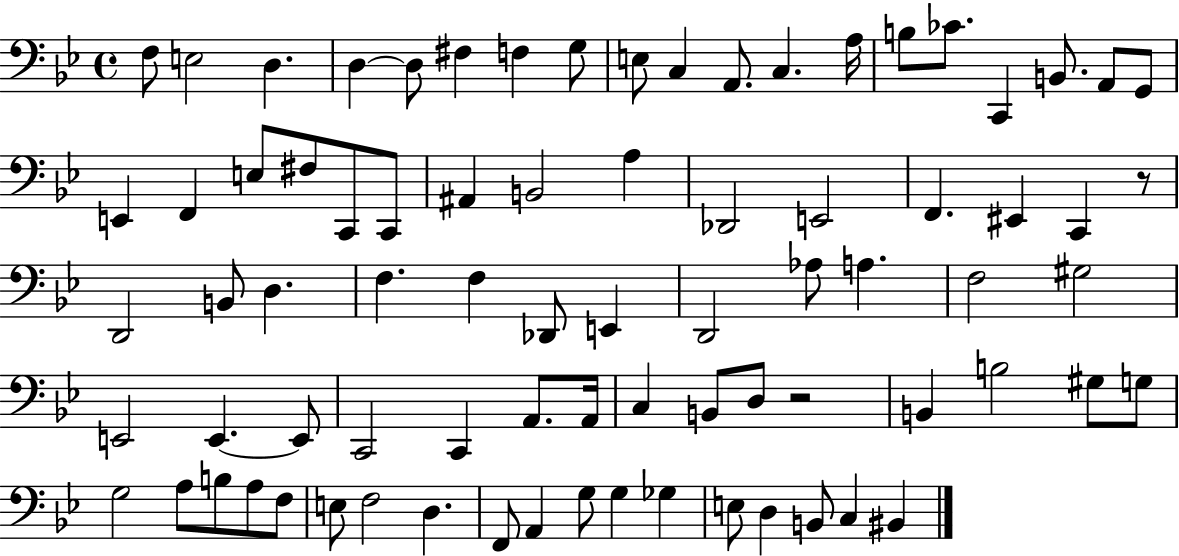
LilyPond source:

{
  \clef bass
  \time 4/4
  \defaultTimeSignature
  \key bes \major
  f8 e2 d4. | d4~ d8 fis4 f4 g8 | e8 c4 a,8. c4. a16 | b8 ces'8. c,4 b,8. a,8 g,8 | \break e,4 f,4 e8 fis8 c,8 c,8 | ais,4 b,2 a4 | des,2 e,2 | f,4. eis,4 c,4 r8 | \break d,2 b,8 d4. | f4. f4 des,8 e,4 | d,2 aes8 a4. | f2 gis2 | \break e,2 e,4.~ e,8 | c,2 c,4 a,8. a,16 | c4 b,8 d8 r2 | b,4 b2 gis8 g8 | \break g2 a8 b8 a8 f8 | e8 f2 d4. | f,8 a,4 g8 g4 ges4 | e8 d4 b,8 c4 bis,4 | \break \bar "|."
}